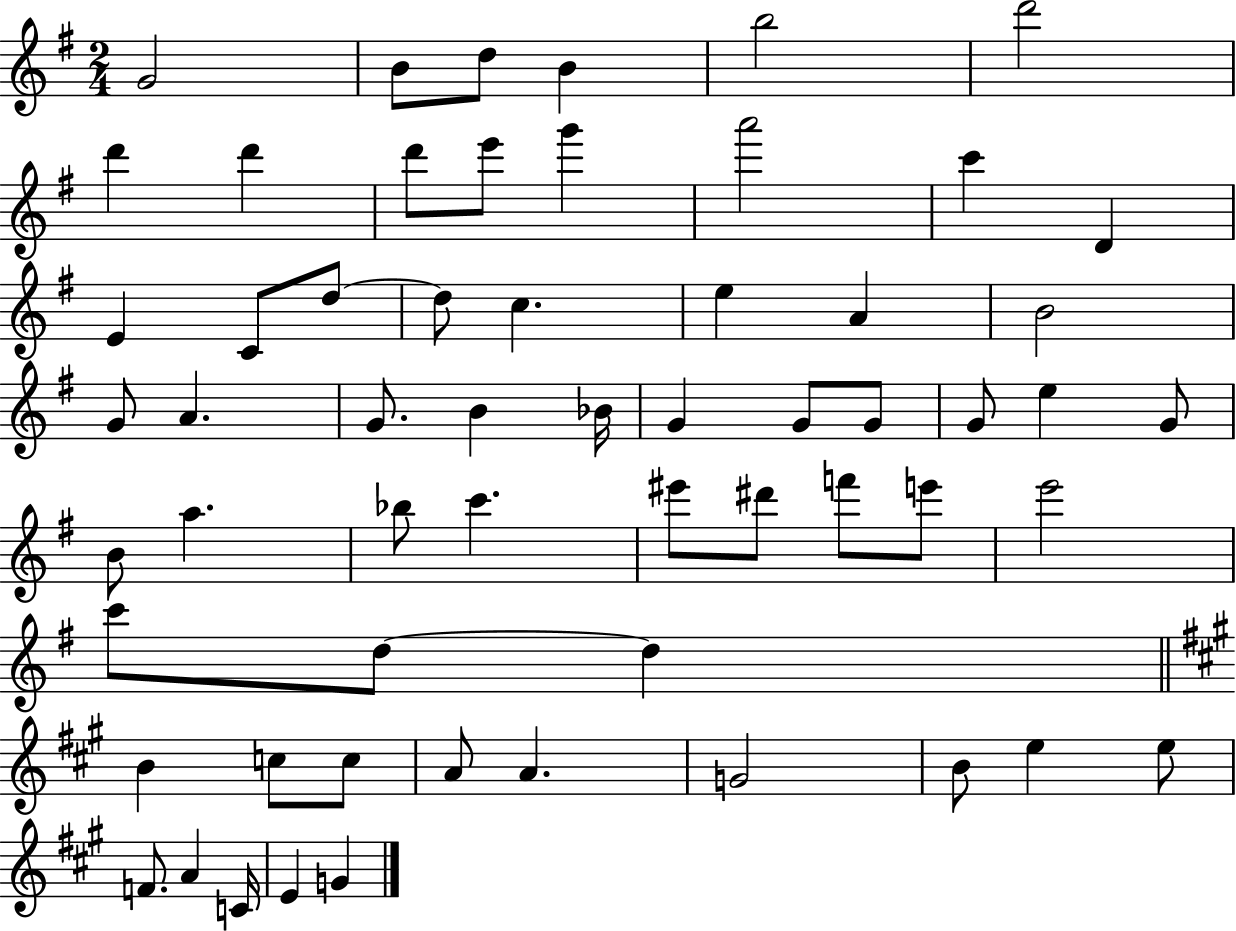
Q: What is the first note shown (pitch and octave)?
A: G4